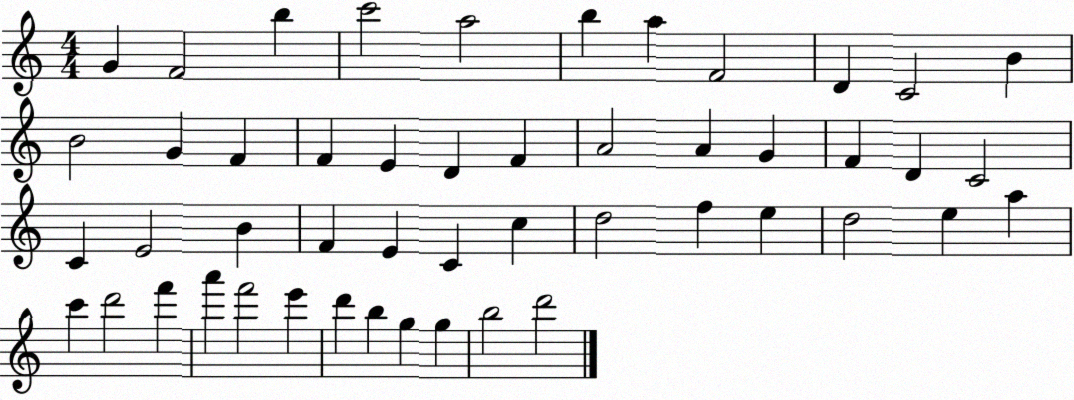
X:1
T:
M:4/4
L:1/8
K:C
G2 F4 b2 | c'4 a4 | b2 a2 F4 | D2 C4 B2 |
B4 G2 F2 | F2 E2 D2 F2 | A4 A2 G2 | F2 D2 C4 |
C2 E4 B2 | F2 E2 C2 c2 | d4 f2 e2 | d4 e2 a2 |
c'2 d'4 f'2 | a'2 f'4 e'2 | d'2 b2 g2 g2 | b4 d'4 |]